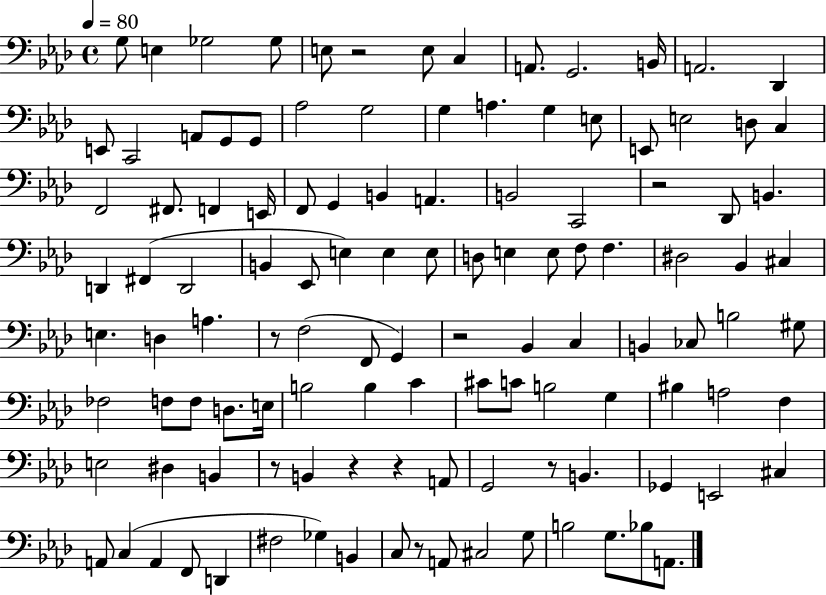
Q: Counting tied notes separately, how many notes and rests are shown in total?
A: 117